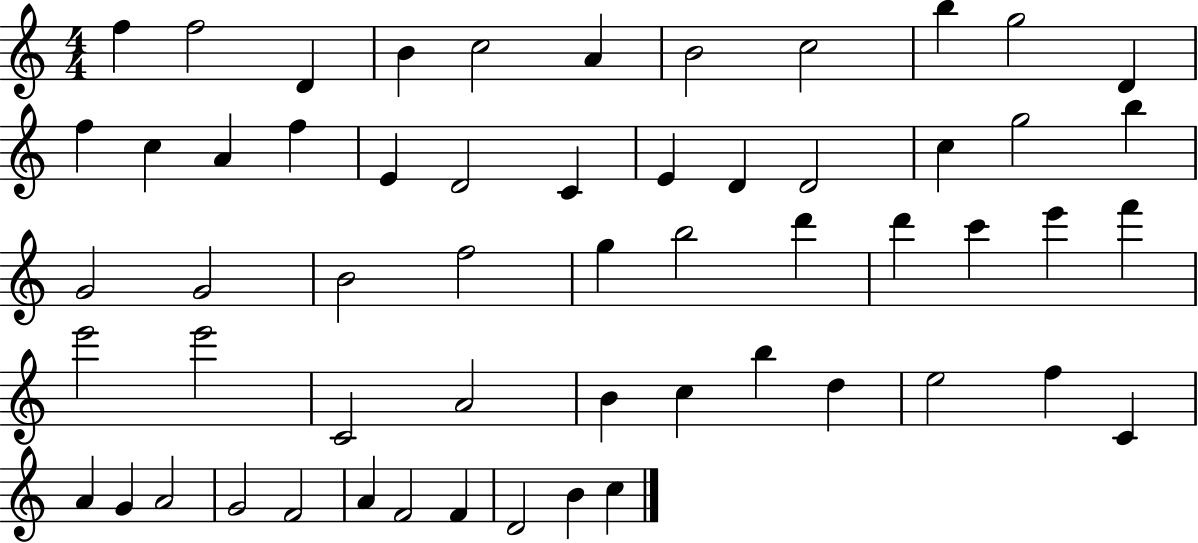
F5/q F5/h D4/q B4/q C5/h A4/q B4/h C5/h B5/q G5/h D4/q F5/q C5/q A4/q F5/q E4/q D4/h C4/q E4/q D4/q D4/h C5/q G5/h B5/q G4/h G4/h B4/h F5/h G5/q B5/h D6/q D6/q C6/q E6/q F6/q E6/h E6/h C4/h A4/h B4/q C5/q B5/q D5/q E5/h F5/q C4/q A4/q G4/q A4/h G4/h F4/h A4/q F4/h F4/q D4/h B4/q C5/q